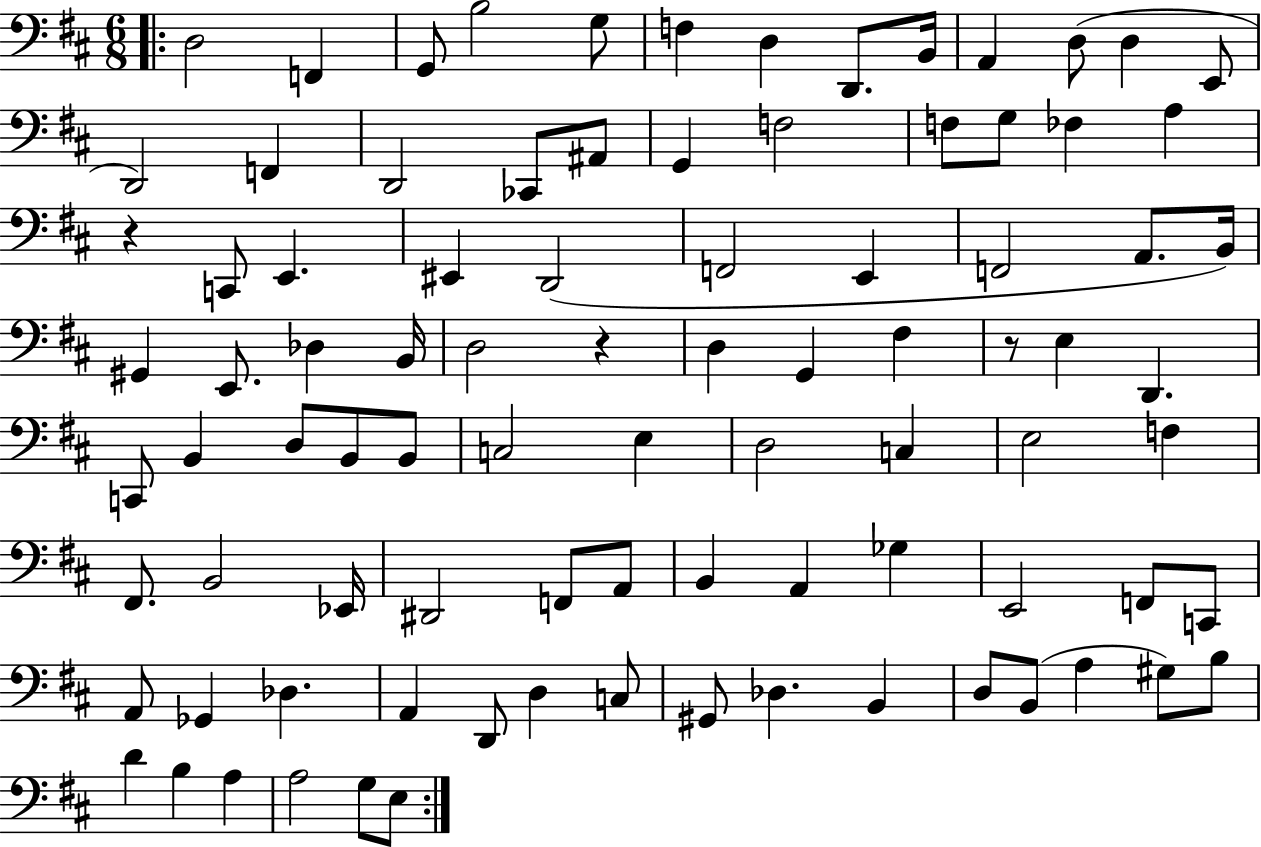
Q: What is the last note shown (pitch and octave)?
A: E3